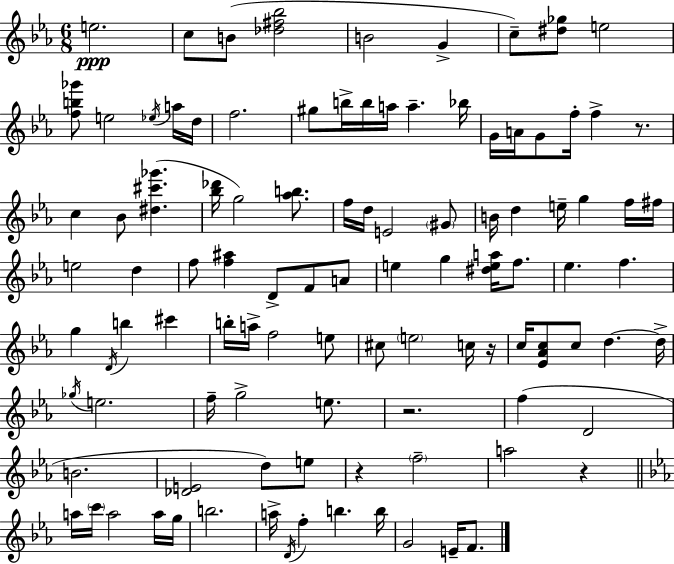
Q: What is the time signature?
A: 6/8